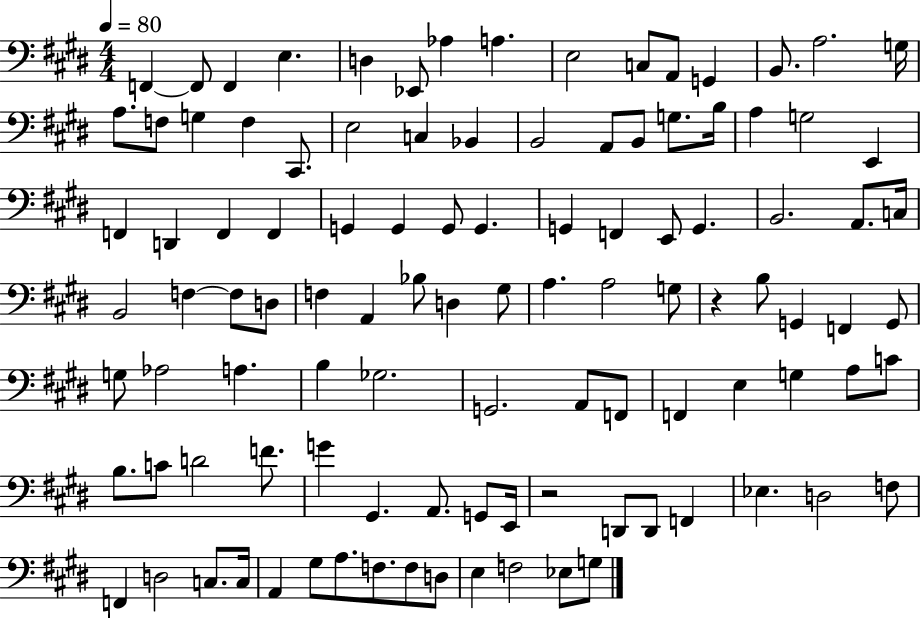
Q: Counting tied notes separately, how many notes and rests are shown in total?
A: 106